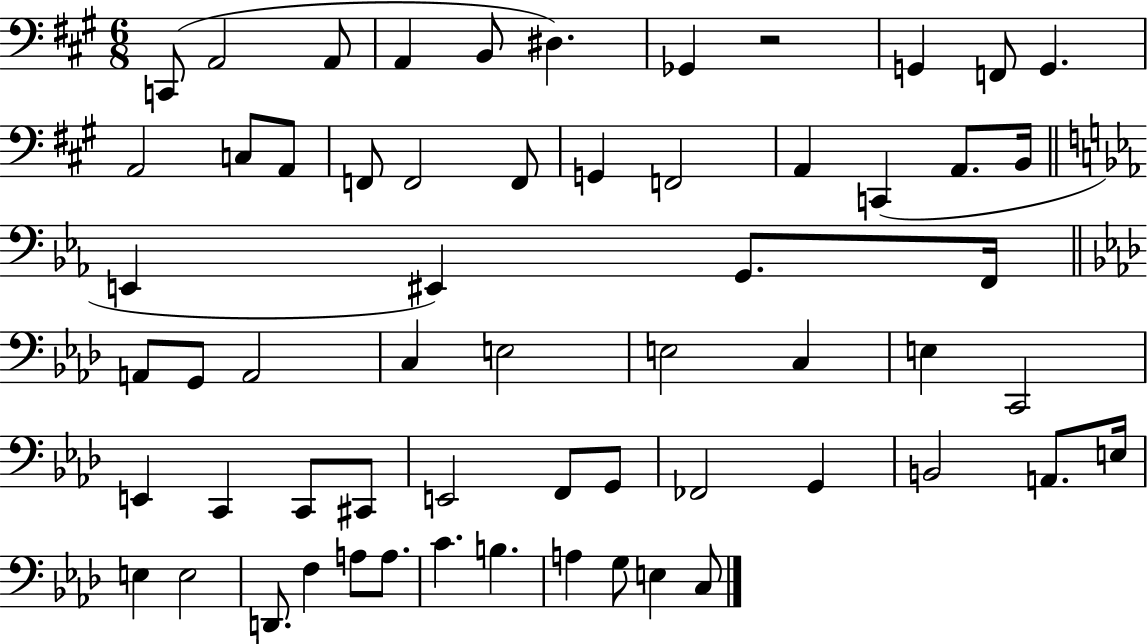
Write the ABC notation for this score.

X:1
T:
M:6/8
L:1/8
K:A clef=bass
(=C,, A,,4 A,, | A,,2 B,, ^D,3) | _G,,2 z4 | =G,,2 =F,, =G,,3 |
A,,4 =C, A,, | =F,, =F,,4 =F,, | =G,,2 =F,,4 | A,,2 (=C,,2 A,,3/2 B,,/2 ||
K:Cm clef=bass
=E,,2 ^E,,2) G,,3/2 F,,/2 ||
K:Fm clef=bass
=A,, G,, =A,,4 | C,2 =E,4 | =E,4 C,2 | =E,2 C,,4 |
=E,,2 C,,2 C,, ^C,, | =E,,4 F,, G,, | _F,,4 G,,2 | =B,,4 =A,,3/2 =E,/2 |
=E,2 =E,4 | =D,,3/2 F,2 =A, =A,3/2 | C3 =B,3 | =A,2 G, =E,2 C, |]